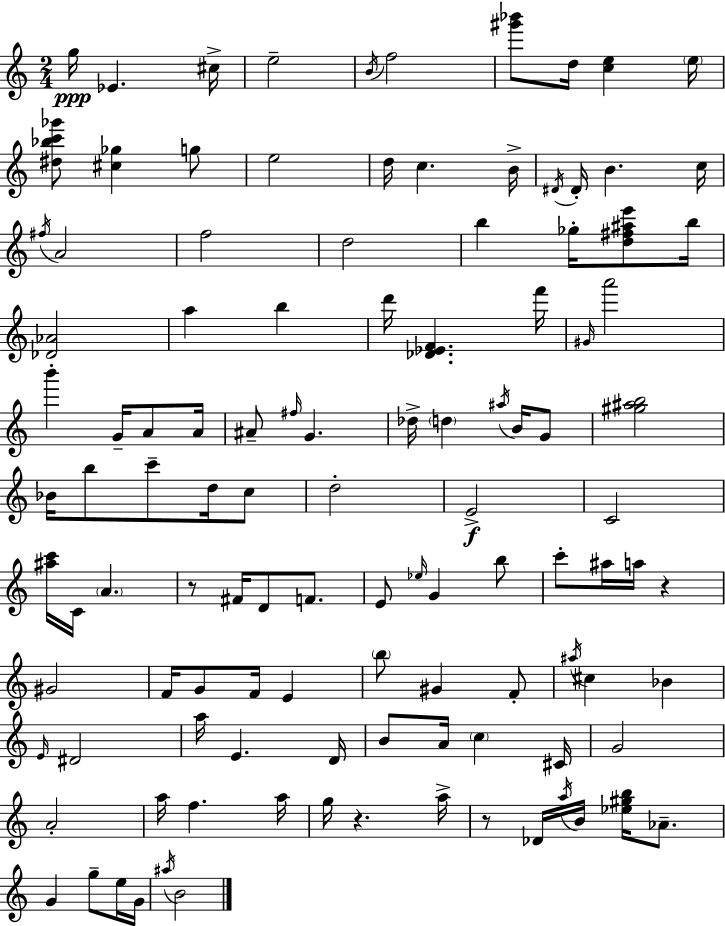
X:1
T:
M:2/4
L:1/8
K:Am
!ppp!g/2 _E3 !accent!^c/2 | !tenuto!e4 | {/B/2} f4 | [^g'_b'] d/2 [ce]2 e/2 |
[^d_bc'_g'] [^c_g]2 =g | e4 | d/2 c3 !accent!B/2 | {/^D/2} .^D/2 B3 c/2 |
{/^f/2} A4 | f4 | d4 | b2 ._g/2 [d^f^ae'] b/2 |
[_D_A]4 | a2 b2 | d'/2 [_D_EF]3 f'/2 | {^G/2} a'4 |
.b'2 !tenuto!G/2 A A/2 | !tenuto!^A {^f/2} G3 | !accent!_d/2 =d2 {/^a/2} B/2 G | [^g^ab]4 |
_B/2 =b !tenuto!c' d/2 c | .d4 | !f!!accent!E4 | C4 |
[^ac']/2 C/2 =A3 | z ^F/2 D =F3/2 | E {_e/2} G2 b | .c' ^a/2 =a/2 z2 |
^G4 | F/2 G F/2 E2 | b ^G2 .F | {/^a/2} ^c2 _B2 |
{E/2} ^D4 | a/2 E3 D/2 | B A/2 c2 ^C/2 | G4 |
.A4 | a/2 f3 a/2 | g/2 z3 !accent!a/2 | z _D/2 {/a/2} B/2 [_e^gb]/2 !tenuto!_A3/2 |
G2 !tenuto!g e/2 G/2 | {/^a/2} B4 |]